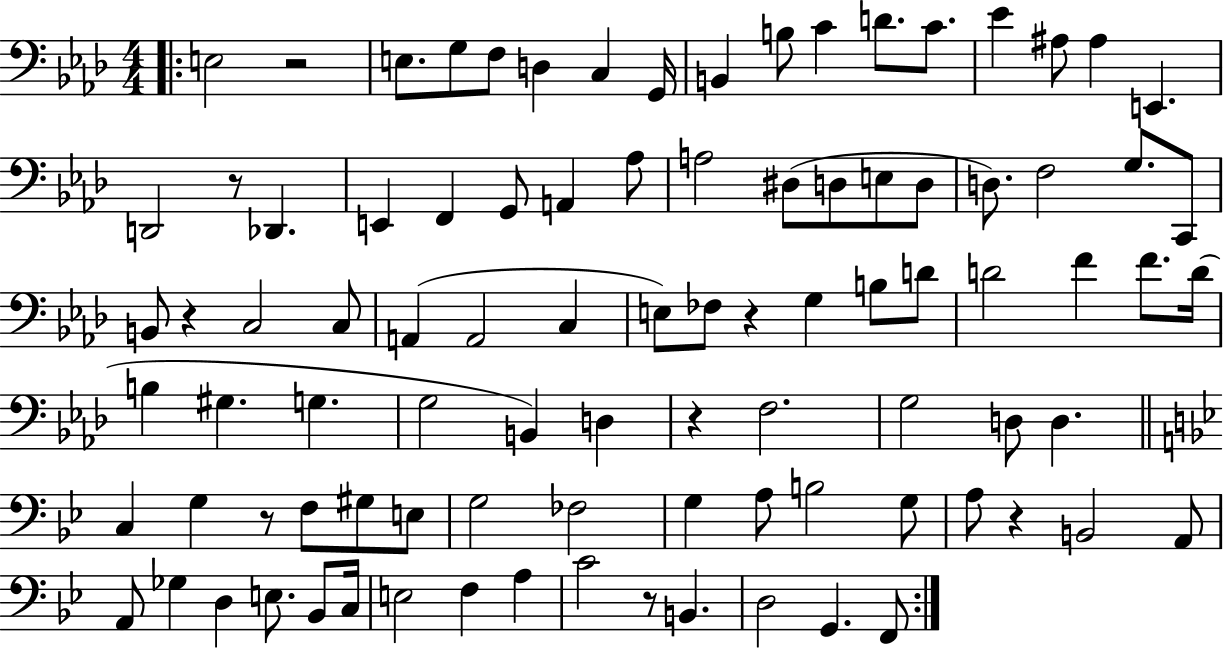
E3/h R/h E3/e. G3/e F3/e D3/q C3/q G2/s B2/q B3/e C4/q D4/e. C4/e. Eb4/q A#3/e A#3/q E2/q. D2/h R/e Db2/q. E2/q F2/q G2/e A2/q Ab3/e A3/h D#3/e D3/e E3/e D3/e D3/e. F3/h G3/e. C2/e B2/e R/q C3/h C3/e A2/q A2/h C3/q E3/e Fb3/e R/q G3/q B3/e D4/e D4/h F4/q F4/e. D4/s B3/q G#3/q. G3/q. G3/h B2/q D3/q R/q F3/h. G3/h D3/e D3/q. C3/q G3/q R/e F3/e G#3/e E3/e G3/h Fb3/h G3/q A3/e B3/h G3/e A3/e R/q B2/h A2/e A2/e Gb3/q D3/q E3/e. Bb2/e C3/s E3/h F3/q A3/q C4/h R/e B2/q. D3/h G2/q. F2/e